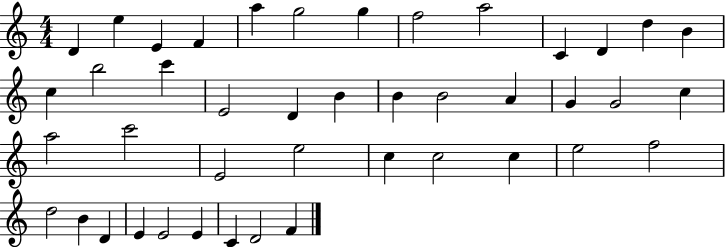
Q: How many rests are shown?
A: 0